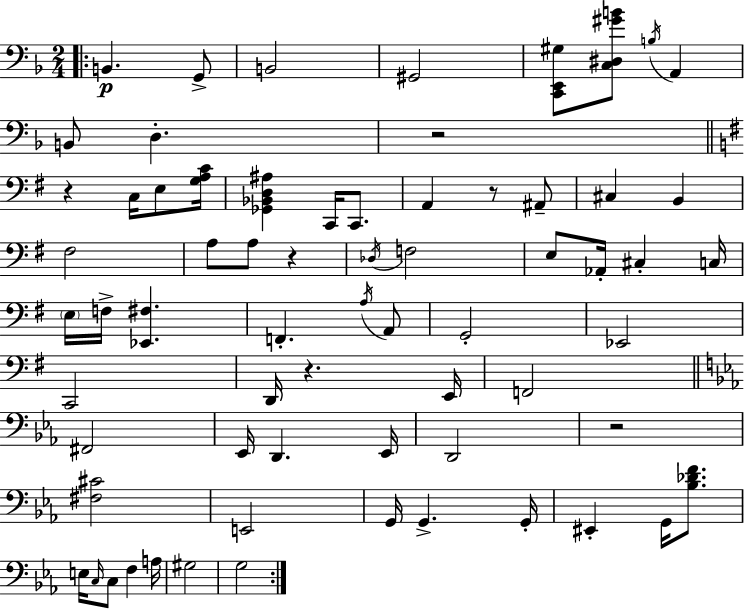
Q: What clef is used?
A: bass